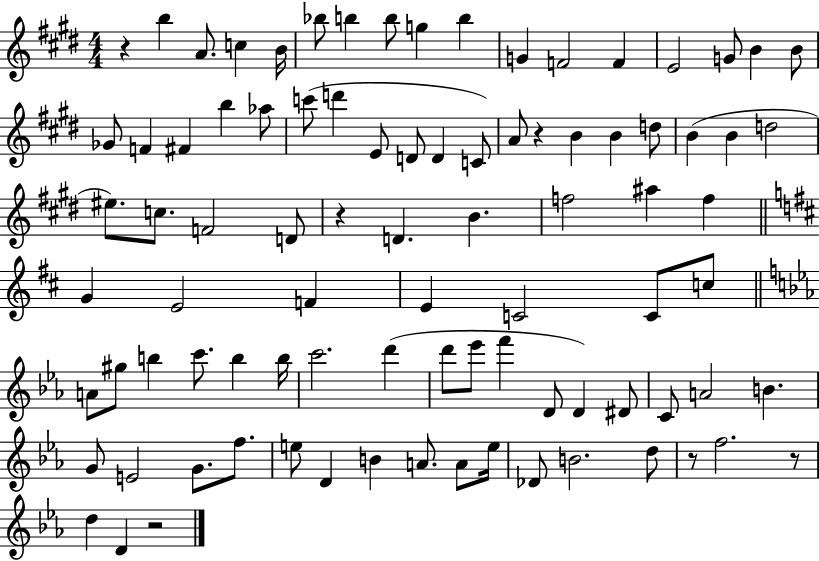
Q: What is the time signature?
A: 4/4